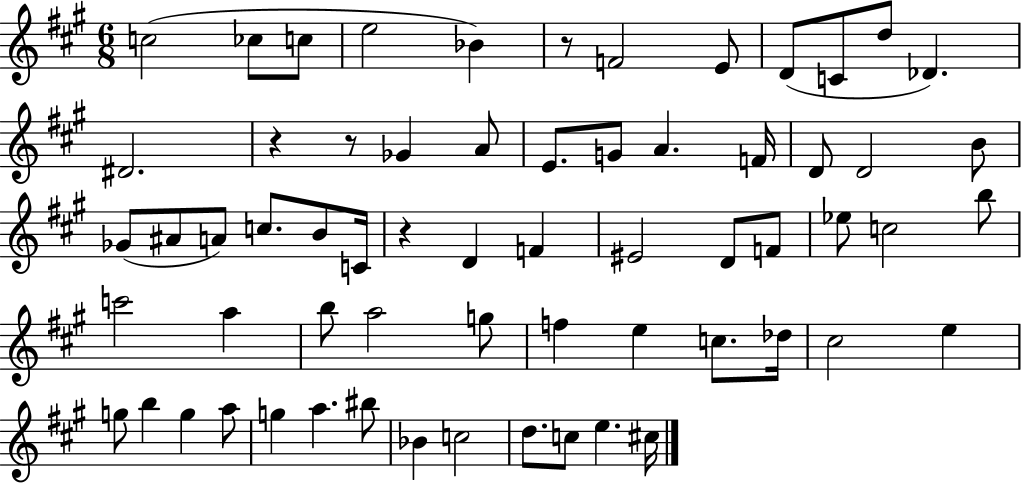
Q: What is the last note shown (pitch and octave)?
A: C#5